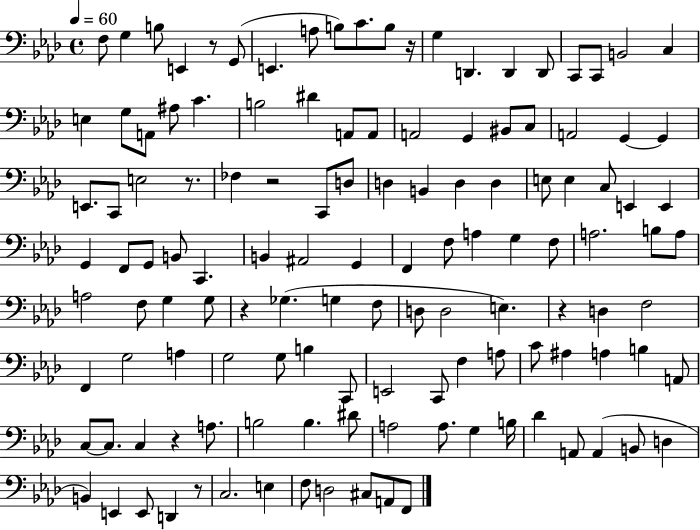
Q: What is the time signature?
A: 4/4